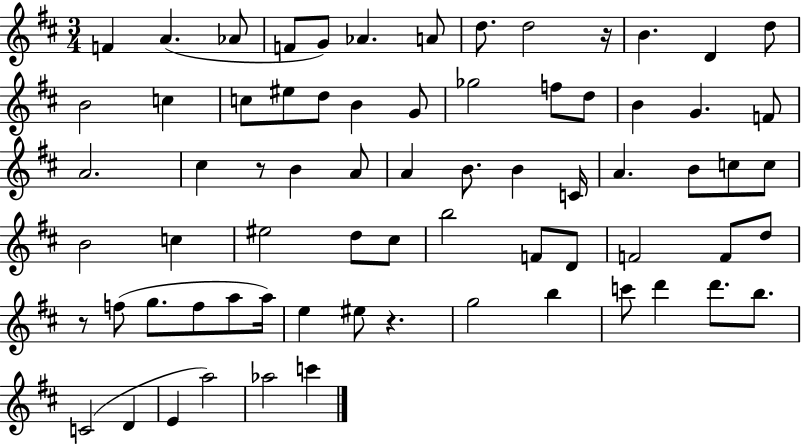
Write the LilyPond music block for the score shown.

{
  \clef treble
  \numericTimeSignature
  \time 3/4
  \key d \major
  f'4 a'4.( aes'8 | f'8 g'8) aes'4. a'8 | d''8. d''2 r16 | b'4. d'4 d''8 | \break b'2 c''4 | c''8 eis''8 d''8 b'4 g'8 | ges''2 f''8 d''8 | b'4 g'4. f'8 | \break a'2. | cis''4 r8 b'4 a'8 | a'4 b'8. b'4 c'16 | a'4. b'8 c''8 c''8 | \break b'2 c''4 | eis''2 d''8 cis''8 | b''2 f'8 d'8 | f'2 f'8 d''8 | \break r8 f''8( g''8. f''8 a''8 a''16) | e''4 eis''8 r4. | g''2 b''4 | c'''8 d'''4 d'''8. b''8. | \break c'2( d'4 | e'4 a''2) | aes''2 c'''4 | \bar "|."
}